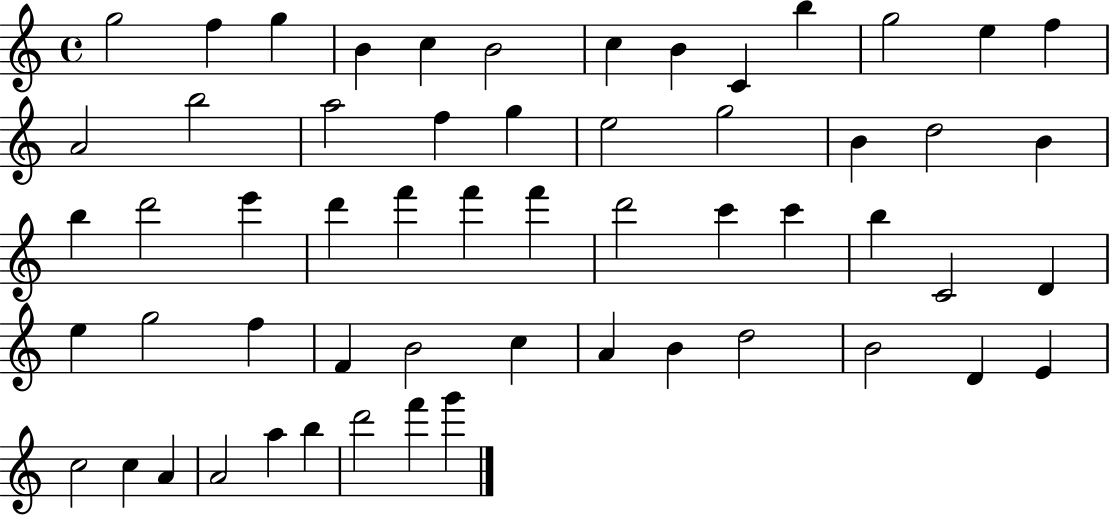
G5/h F5/q G5/q B4/q C5/q B4/h C5/q B4/q C4/q B5/q G5/h E5/q F5/q A4/h B5/h A5/h F5/q G5/q E5/h G5/h B4/q D5/h B4/q B5/q D6/h E6/q D6/q F6/q F6/q F6/q D6/h C6/q C6/q B5/q C4/h D4/q E5/q G5/h F5/q F4/q B4/h C5/q A4/q B4/q D5/h B4/h D4/q E4/q C5/h C5/q A4/q A4/h A5/q B5/q D6/h F6/q G6/q